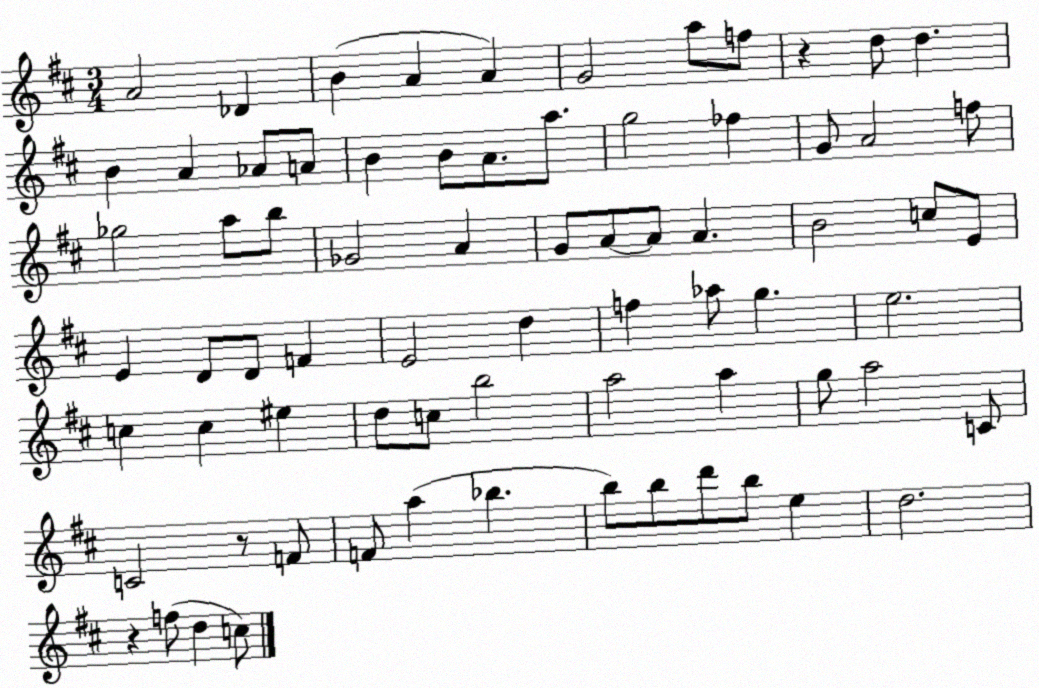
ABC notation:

X:1
T:
M:3/4
L:1/8
K:D
A4 _D2 | (B2 A2 A2) | G4 a =f | z2 d d3 |
B2 A2 _A =A | B2 B A3/2 a3/2 | g4 _f2 | G A4 =f |
_g4 a b | _G4 A2 | G A- A A3 | B4 =c E |
E2 D D =F2 | E4 d2 | =f2 _a g3 | e6 |
=c2 =c2 ^e2 | d =c b4 | a4 a2 | g a4 =C |
=C4 z =F | =F (a2 _b3 | b) b d' b e2 | d6 |
z2 (=f d2 =c) |]